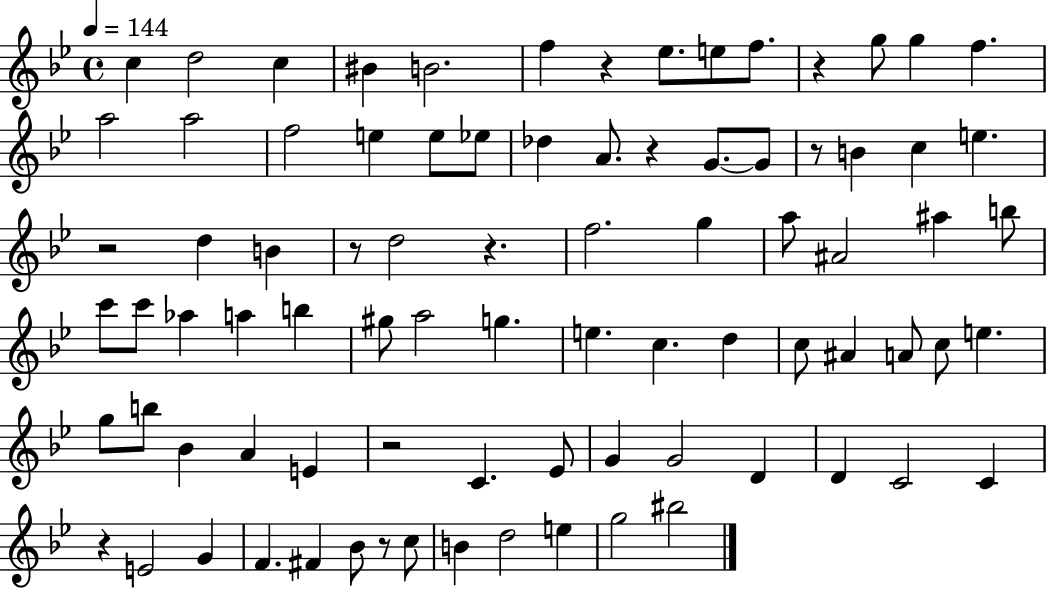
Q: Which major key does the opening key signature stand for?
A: Bb major